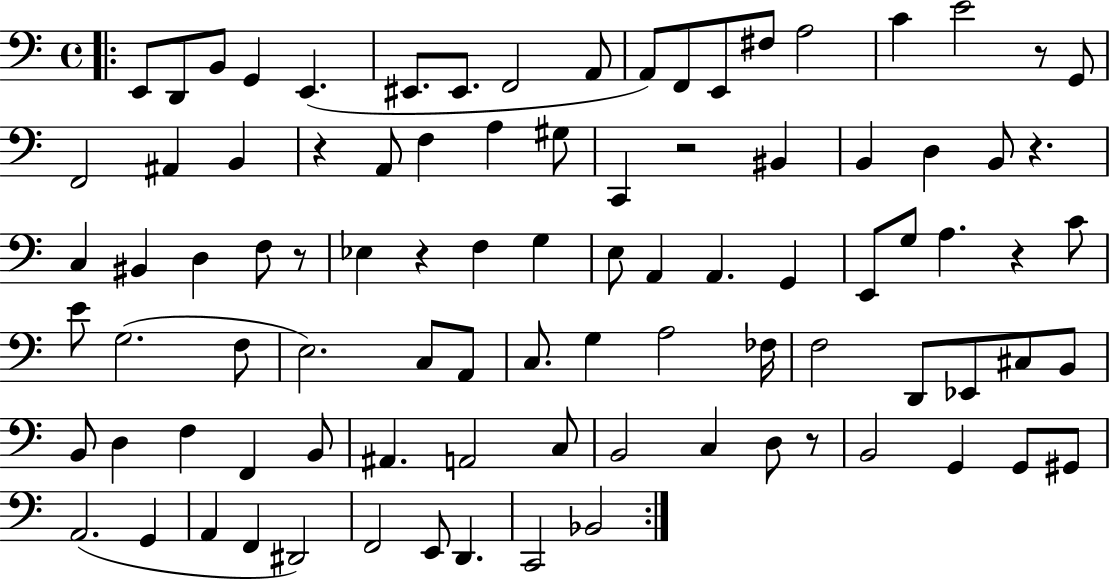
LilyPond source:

{
  \clef bass
  \time 4/4
  \defaultTimeSignature
  \key c \major
  \repeat volta 2 { \bar ".|:" e,8 d,8 b,8 g,4 e,4.( | eis,8. eis,8. f,2 a,8 | a,8) f,8 e,8 fis8 a2 | c'4 e'2 r8 g,8 | \break f,2 ais,4 b,4 | r4 a,8 f4 a4 gis8 | c,4 r2 bis,4 | b,4 d4 b,8 r4. | \break c4 bis,4 d4 f8 r8 | ees4 r4 f4 g4 | e8 a,4 a,4. g,4 | e,8 g8 a4. r4 c'8 | \break e'8 g2.( f8 | e2.) c8 a,8 | c8. g4 a2 fes16 | f2 d,8 ees,8 cis8 b,8 | \break b,8 d4 f4 f,4 b,8 | ais,4. a,2 c8 | b,2 c4 d8 r8 | b,2 g,4 g,8 gis,8 | \break a,2.( g,4 | a,4 f,4 dis,2) | f,2 e,8 d,4. | c,2 bes,2 | \break }
}